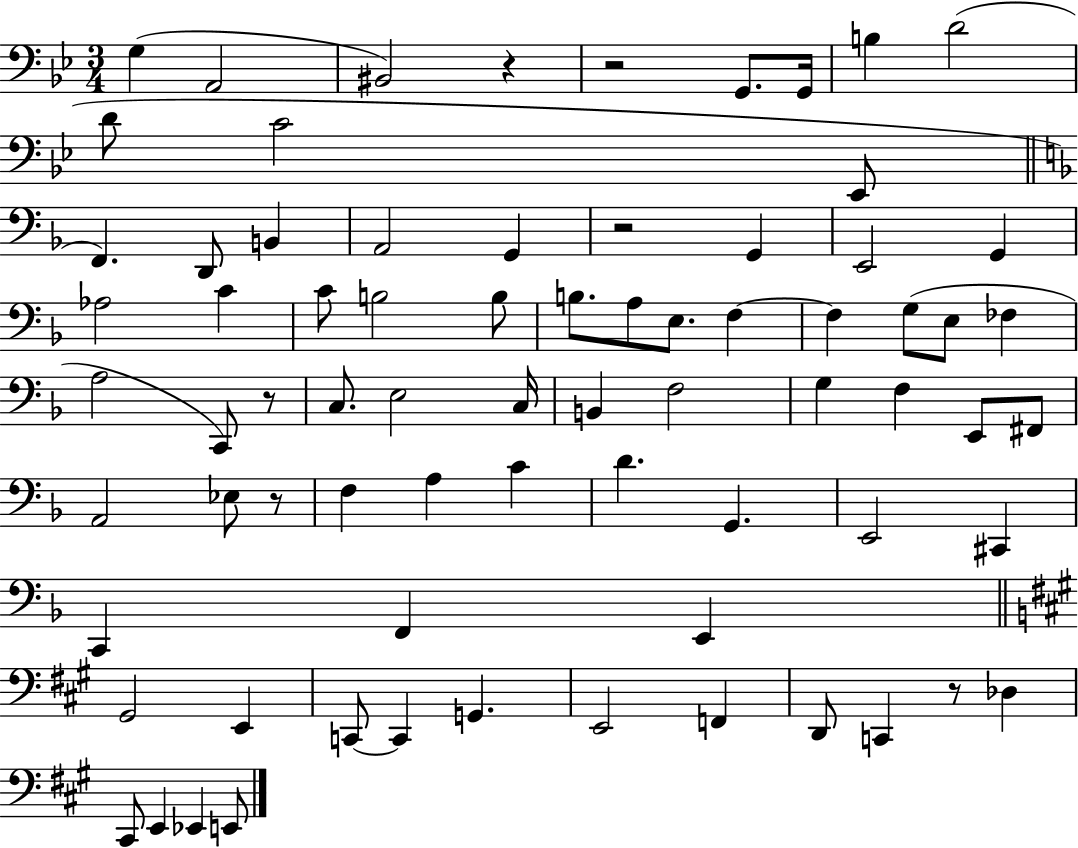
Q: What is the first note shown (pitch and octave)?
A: G3